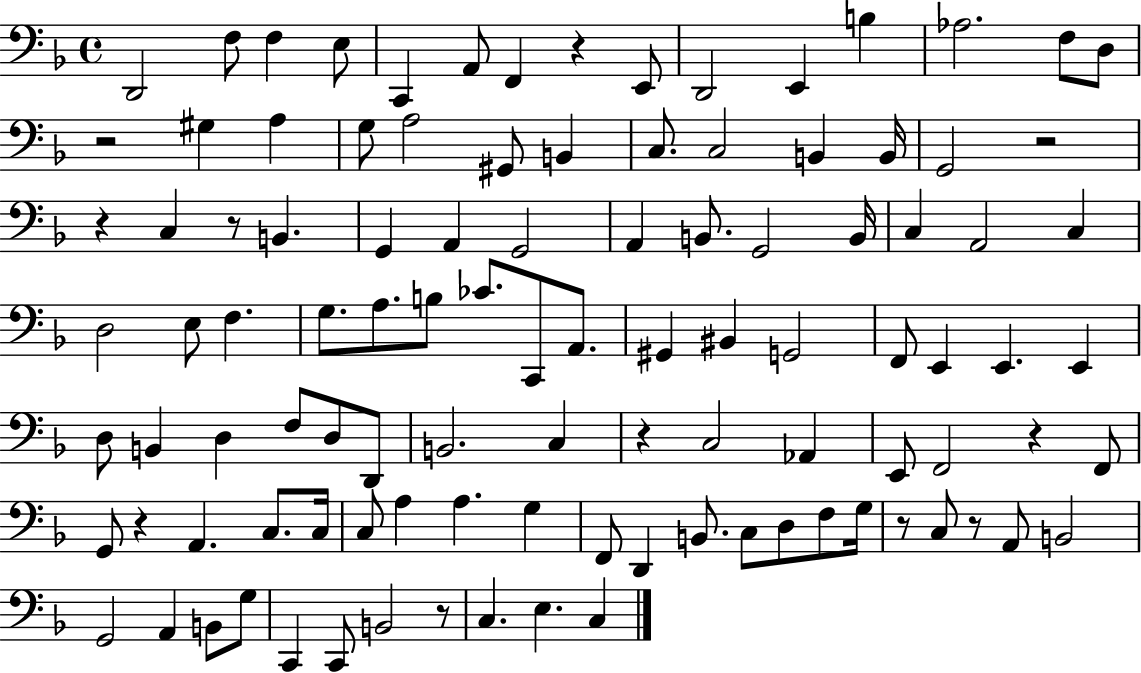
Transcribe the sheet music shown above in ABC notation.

X:1
T:
M:C
L:1/8
K:F clef=bass
D,,4 F, F,2 E, | C,,2 A,, F,,2 z2 E,, | D,,4 E,,2 =B,2 | _A,6 F, D, |
z4 ^G,2 A,2 | G, A,4 ^G,, =B,,2 | C,3/2 C,4 =B,,2 =B,,/2 | G,,4 z4 |
z2 C,2 z =B,,3 | G,,2 A,,2 G,,4 | A,,2 =B,,3/2 G,,4 =B,,/2 | C,2 A,,4 C,2 |
D,4 E, F,3 | G,3/2 A,3/2 =B, _C3/2 =C,, A,,3/2 | ^G,,2 ^B,,2 =G,,4 | F,, E,,2 E,,3 E,,2 |
D, =B,,2 D,2 F, D, D,, | =B,,6 C,2 | z2 C,4 _A,,2 | E,, F,,4 z2 F,, |
G,, z2 A,,3 C,3/2 C,/2 | C, A,2 A,3 G,2 | F,, D,,2 =B,,3/2 C, D, F, G,/2 | z C, z A,, =B,,4 |
G,,4 A,,2 =B,, G, | C,,2 C,, =B,,4 z | C,3 E,3 C,2 |]